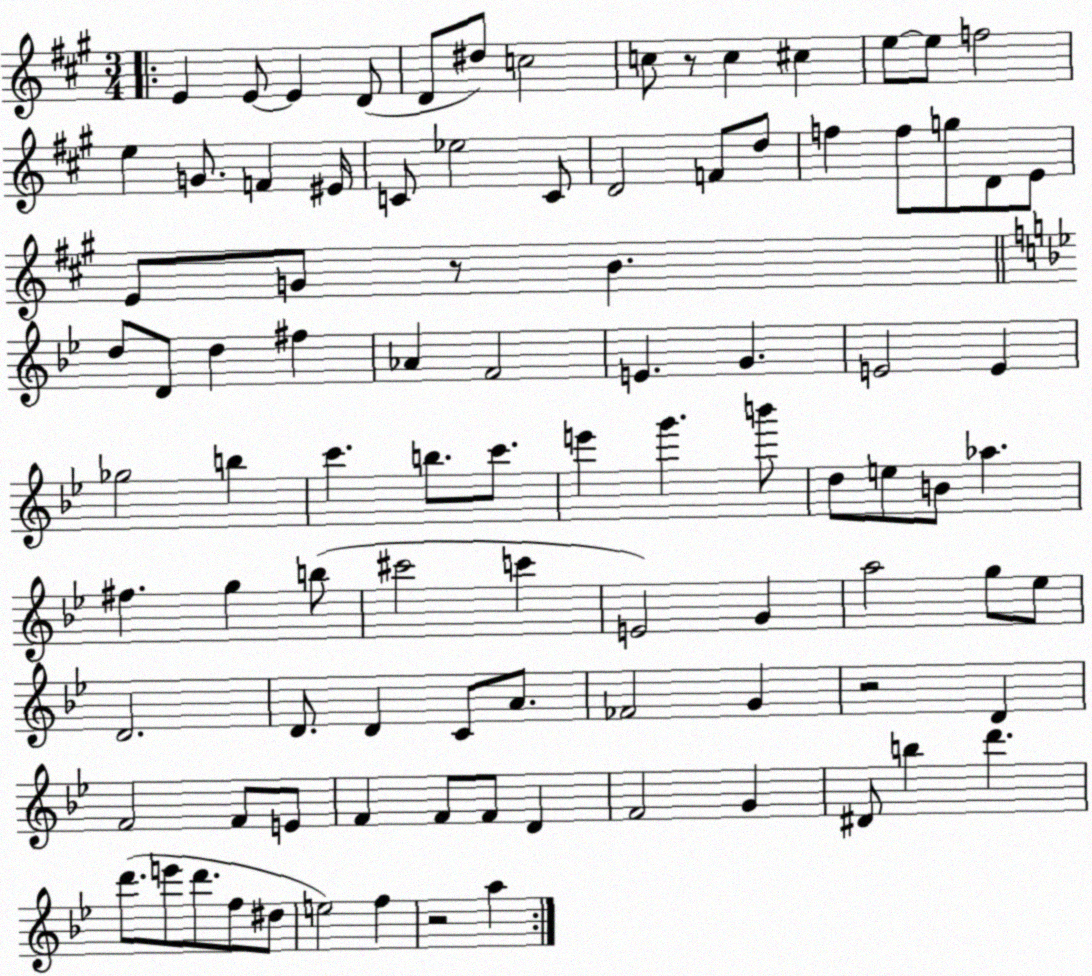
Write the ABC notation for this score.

X:1
T:
M:3/4
L:1/8
K:A
|: E2 E- E2 (D | D ^d) =c4 | =c z =c2 ^c2 | e- e =f4 |
e2 =G3/2 =F2 ^E/2 | =C _e4 =C | D4 =F d | =f2 =f =g D E |
E =G z B3 ||
K:Bb
d D d2 ^f2 | _A2 F4 | =E3 G3 | =E4 =E2 |
_g4 =b2 | c'3 =b3/2 c'3/2 | =e'2 g'3 =b' | d =e =B _a3 |
^f3 g2 (=b | ^c'4 =c'2 | =E4) G2 | a4 g e |
D6 | D3/2 D2 C A3/2 | _F4 G2 | z4 D2 |
F4 F =E | F2 F F D2 | F4 G2 | ^D =b2 =d'3 |
(d'3/2 =e' d'3/2 f ^d | =e4) f2 | z4 a2 :|